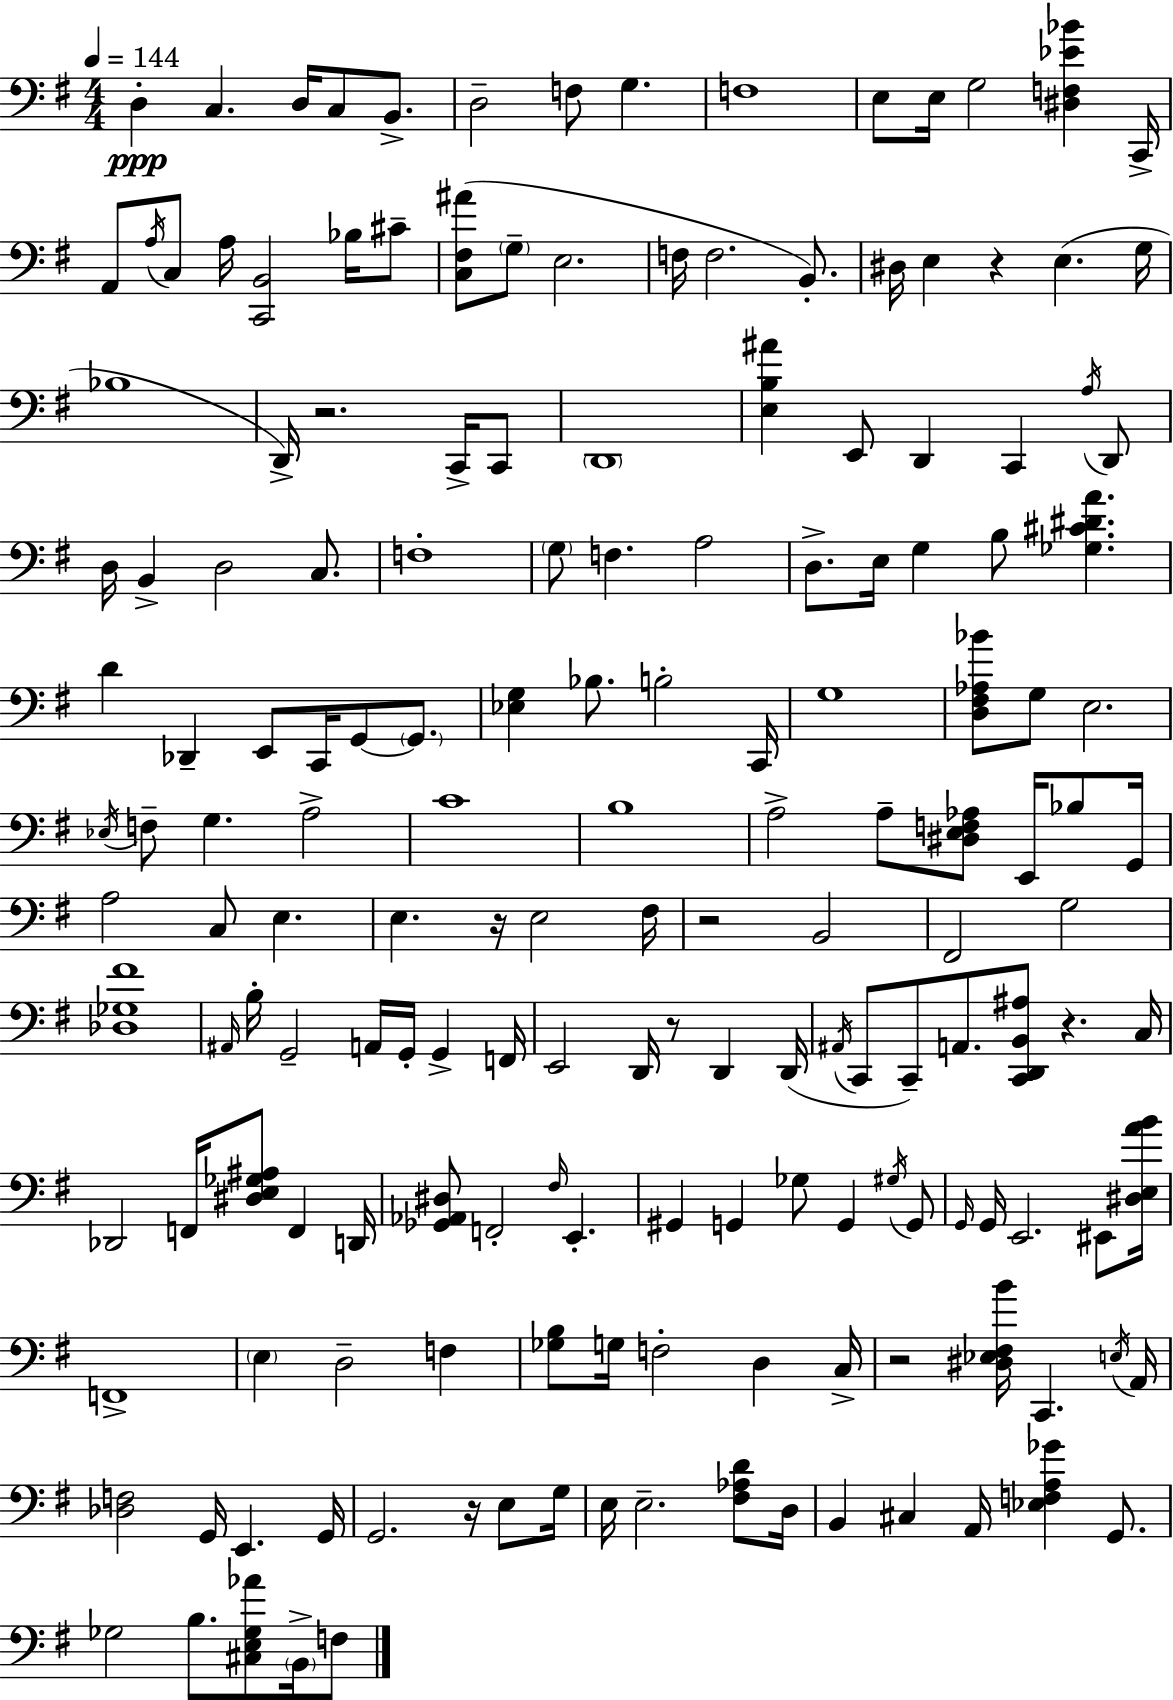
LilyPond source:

{
  \clef bass
  \numericTimeSignature
  \time 4/4
  \key e \minor
  \tempo 4 = 144
  d4-.\ppp c4. d16 c8 b,8.-> | d2-- f8 g4. | f1 | e8 e16 g2 <dis f ees' bes'>4 c,16-> | \break a,8 \acciaccatura { a16 } c8 a16 <c, b,>2 bes16 cis'8-- | <c fis ais'>8( \parenthesize g8-- e2. | f16 f2. b,8.-.) | dis16 e4 r4 e4.( g16 | \break bes1 | d,16->) r2. c,16-> c,8 | \parenthesize d,1 | <e b ais'>4 e,8 d,4 c,4 \acciaccatura { a16 } d,8 | \break d16 b,4-> d2 c8. | f1-. | \parenthesize g8 f4. a2 | d8.-> e16 g4 b8 <ges cis' dis' a'>4. | \break d'4 des,4-- e,8 c,16 g,8~ \parenthesize g,8. | <ees g>4 bes8. b2-. c,16 | g1 | <d fis aes bes'>8 g8 e2. | \break \acciaccatura { ees16 } f8-- g4. a2-> | c'1 | b1 | a2-> a8-- <dis e f aes>8 e,16 bes8 g,16 | \break a2 c8 e4. | e4. r16 e2 fis16 | r2 b,2 | fis,2 g2 | \break <des ges fis'>1 | \grace { ais,16 } b16-. g,2-- a,16 g,16-. g,4-> f,16 | e,2 d,16 r8 d,4 d,16( | \acciaccatura { ais,16 } c,8 c,8--) a,8. <c, d, b, ais>8 r4. c16 | \break des,2 f,16 <dis e ges ais>8 f,4 d,16 | <ges, aes, dis>8 f,2-. \grace { fis16 } e,4.-. | gis,4 g,4 ges8 g,4 \acciaccatura { gis16 } g,8 | \grace { g,16 } g,16 e,2. eis,8 <dis e a' b'>16 | \break f,1-> | \parenthesize e4 d2-- f4 | <ges b>8 g16 f2-. d4 c16-> | r2 <dis ees fis b'>16 c,4. \acciaccatura { e16 } a,16 | \break <des f>2 g,16 e,4. g,16 | g,2. r16 e8 g16 | e16 e2.-- <fis aes d'>8 d16 | b,4 cis4 a,16 <ees f a ges'>4 g,8. | \break ges2 b8. <cis e ges aes'>8 \parenthesize b,16-> f8 | \bar "|."
}